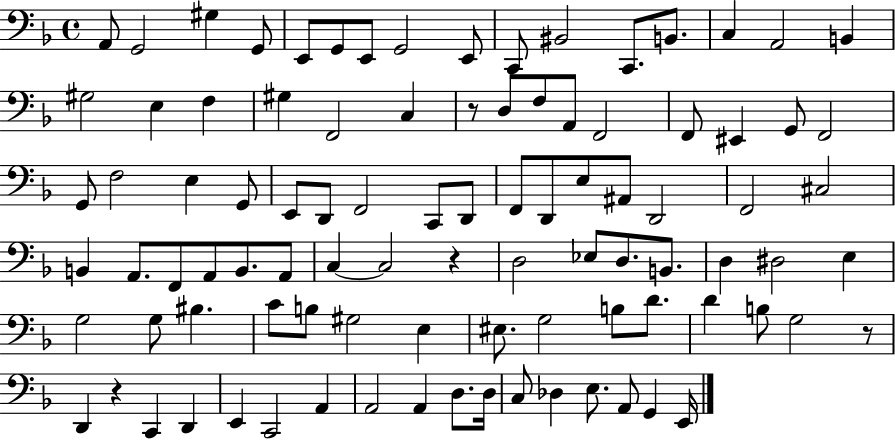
A2/e G2/h G#3/q G2/e E2/e G2/e E2/e G2/h E2/e C2/e B#2/h C2/e. B2/e. C3/q A2/h B2/q G#3/h E3/q F3/q G#3/q F2/h C3/q R/e D3/e F3/e A2/e F2/h F2/e E#2/q G2/e F2/h G2/e F3/h E3/q G2/e E2/e D2/e F2/h C2/e D2/e F2/e D2/e E3/e A#2/e D2/h F2/h C#3/h B2/q A2/e. F2/e A2/e B2/e. A2/e C3/q C3/h R/q D3/h Eb3/e D3/e. B2/e. D3/q D#3/h E3/q G3/h G3/e B#3/q. C4/e B3/e G#3/h E3/q E#3/e. G3/h B3/e D4/e. D4/q B3/e G3/h R/e D2/q R/q C2/q D2/q E2/q C2/h A2/q A2/h A2/q D3/e. D3/s C3/e Db3/q E3/e. A2/e G2/q E2/s